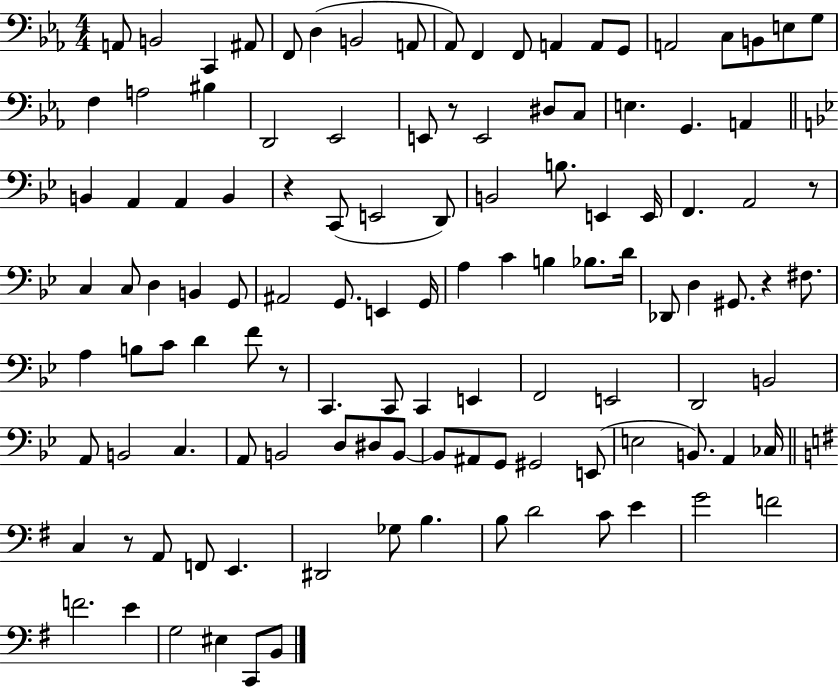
X:1
T:
M:4/4
L:1/8
K:Eb clef=bass
=A,, =B,,4 C,,2 ^A,, | F,, (D,2 =B,,4 =A,, | A,,) F,,2 F,, =A,,2 =A,, G,, | =A,,4 C, =B,, =E, G, |
F,2 =A,4 ^B,2 | D,,4 E,,4 | =E,, z =E,,4 ^D, C, | =E,3 G,,3 =A,,2 ||
K:Bb clef=bass
=B,,2 A,,2 A,,2 =B,,2 | z2 (C,, =E,,4 D,,) | =B,,4 =B,3/2 =E,,2 =E,,/2 | F,,3 A,,4 z |
C,2 C, D,2 =B,,2 G,, | ^A,,4 G,,3/2 =E,,2 G,,/2 | A,2 C2 =B,2 _B,3/2 D/2 | _D,, =D,2 ^G,,3/2 z2 ^F,3/2 |
A,2 =B, C D2 F z | C,,3 C,, C,,2 =E,,2 | F,,4 =E,,4 | D,,4 =B,,4 |
A,, =B,,4 C,3 | A,, =B,,4 D, ^D, =B,,- | =B,, ^A,, G,, ^G,,4 (=E,, | =E,4 =B,,3/2) A,,2 _C,/2 ||
K:G clef=bass
C,2 z A,, =F,, E,,3 | ^D,,4 _G, B,3 | B, D4 C E2 | G4 =F4 |
=F6 E2 | G,4 ^E,2 C,, B,, |]